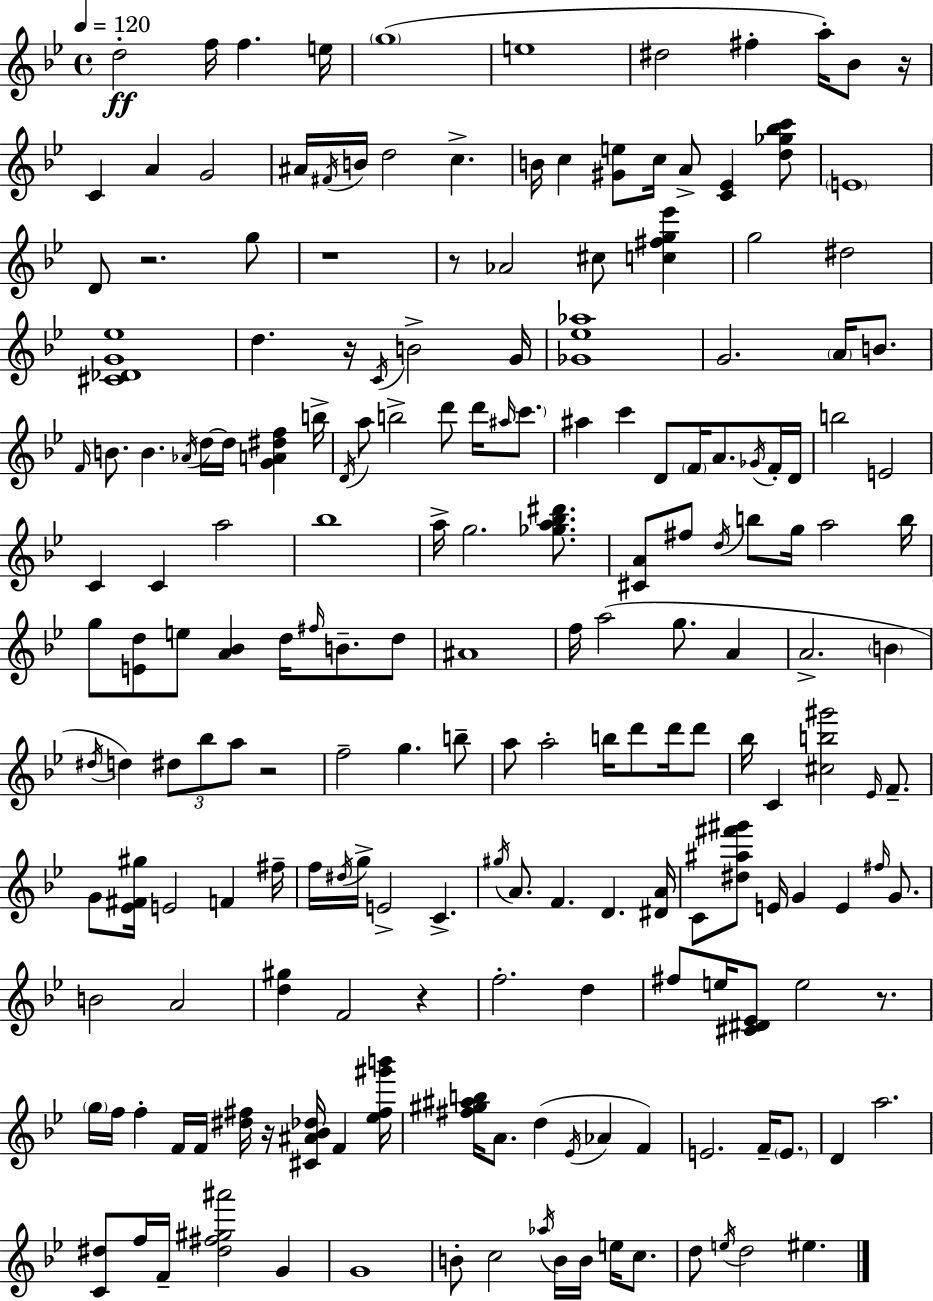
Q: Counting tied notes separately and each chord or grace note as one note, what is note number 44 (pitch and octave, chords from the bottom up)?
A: B4